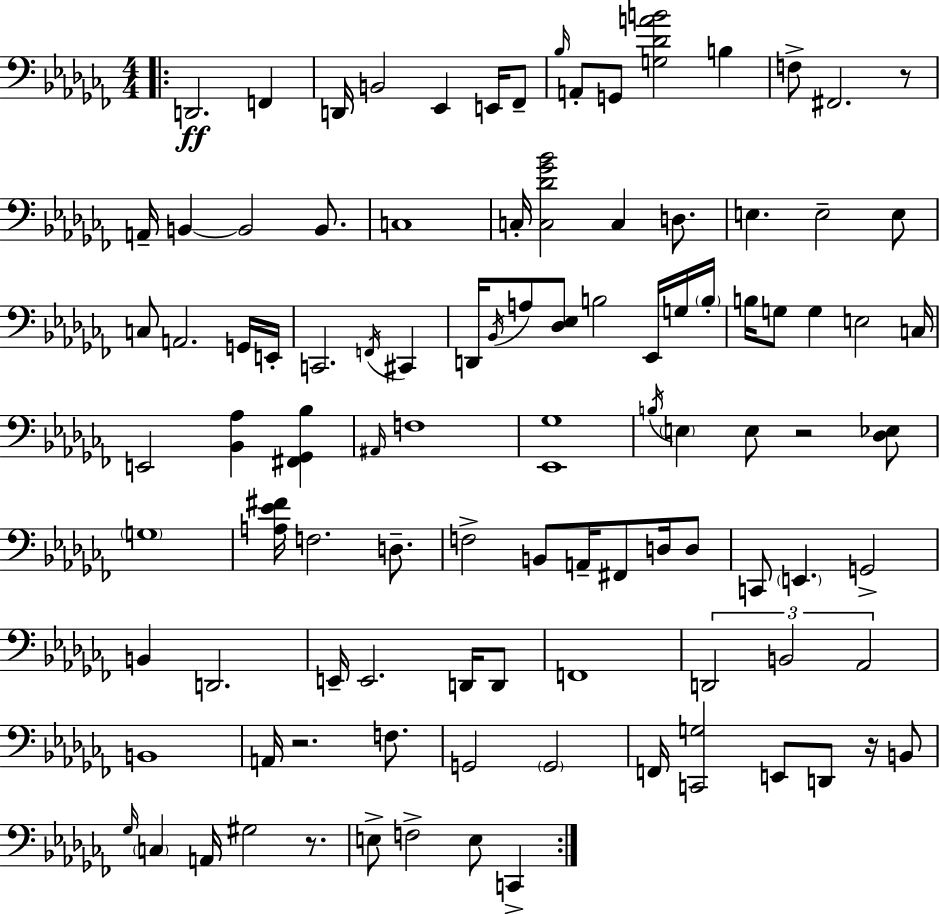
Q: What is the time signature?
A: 4/4